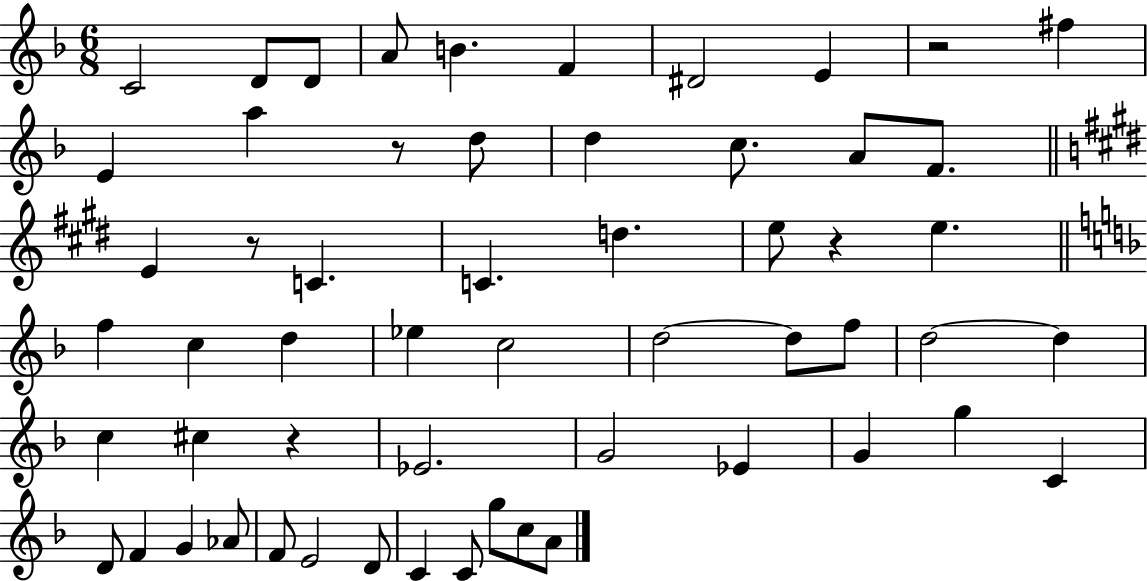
C4/h D4/e D4/e A4/e B4/q. F4/q D#4/h E4/q R/h F#5/q E4/q A5/q R/e D5/e D5/q C5/e. A4/e F4/e. E4/q R/e C4/q. C4/q. D5/q. E5/e R/q E5/q. F5/q C5/q D5/q Eb5/q C5/h D5/h D5/e F5/e D5/h D5/q C5/q C#5/q R/q Eb4/h. G4/h Eb4/q G4/q G5/q C4/q D4/e F4/q G4/q Ab4/e F4/e E4/h D4/e C4/q C4/e G5/e C5/e A4/e